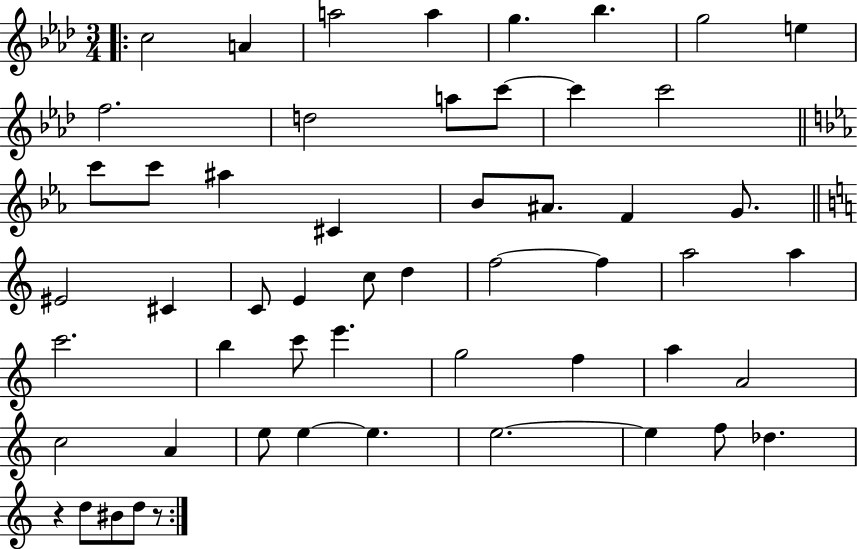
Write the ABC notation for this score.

X:1
T:
M:3/4
L:1/8
K:Ab
|: c4 =A2 | =a4 =a2 | g3 b3 | g4 =e2 |
f6 | =d4 =a c'- | c'2 c'4 ||
K:Cm
c' c' ^a2 ^C2 | B ^A3/2 F2 G3/2 ||
K:C
^E4 ^C2 | C E2 c d2 | f4- f2 | a4 a2 |
c'6 | b2 c' e'3 | g4 f2 | a2 A4 |
c4 A2 | e e2- e3 | e6- | e2 f _d3 |
z2 d ^B d z :|